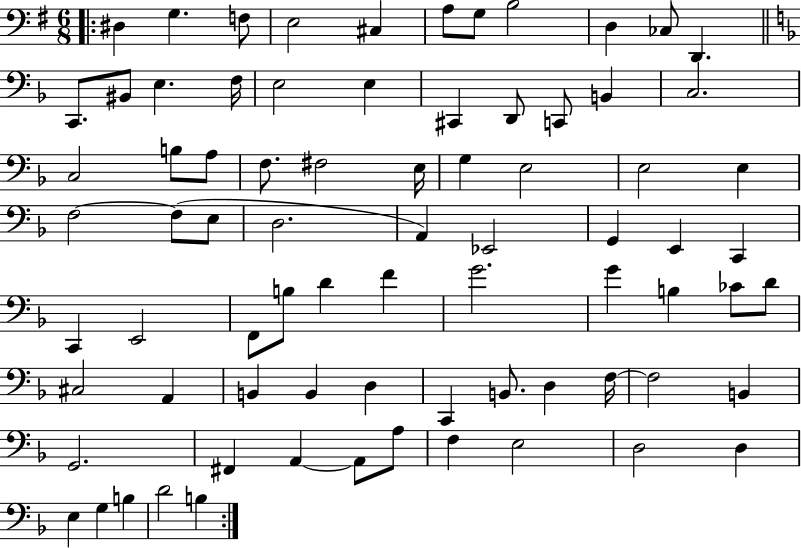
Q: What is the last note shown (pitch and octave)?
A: B3